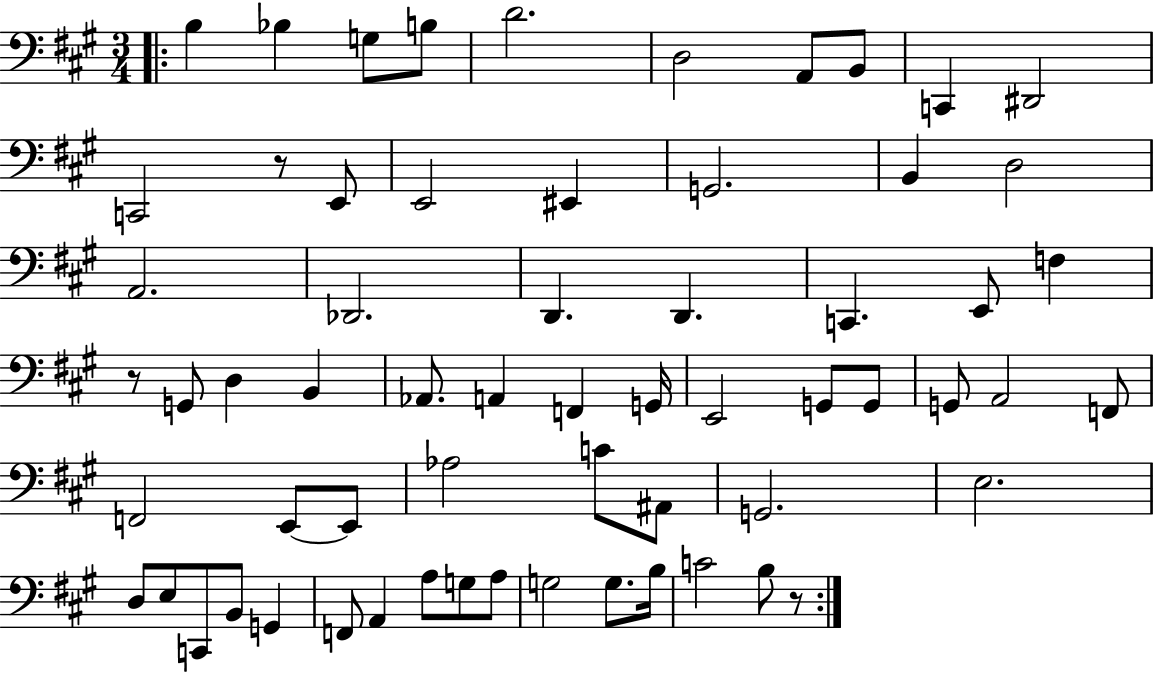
{
  \clef bass
  \numericTimeSignature
  \time 3/4
  \key a \major
  \repeat volta 2 { \bar ".|:" b4 bes4 g8 b8 | d'2. | d2 a,8 b,8 | c,4 dis,2 | \break c,2 r8 e,8 | e,2 eis,4 | g,2. | b,4 d2 | \break a,2. | des,2. | d,4. d,4. | c,4. e,8 f4 | \break r8 g,8 d4 b,4 | aes,8. a,4 f,4 g,16 | e,2 g,8 g,8 | g,8 a,2 f,8 | \break f,2 e,8~ e,8 | aes2 c'8 ais,8 | g,2. | e2. | \break d8 e8 c,8 b,8 g,4 | f,8 a,4 a8 g8 a8 | g2 g8. b16 | c'2 b8 r8 | \break }
}